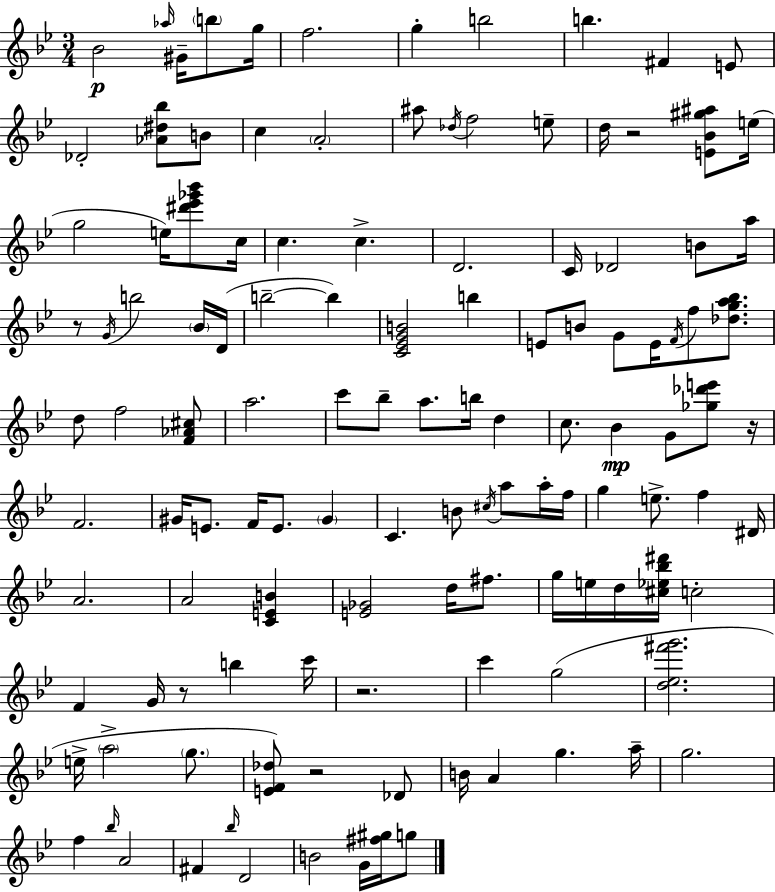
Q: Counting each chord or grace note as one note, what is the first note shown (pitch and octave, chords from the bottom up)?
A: Bb4